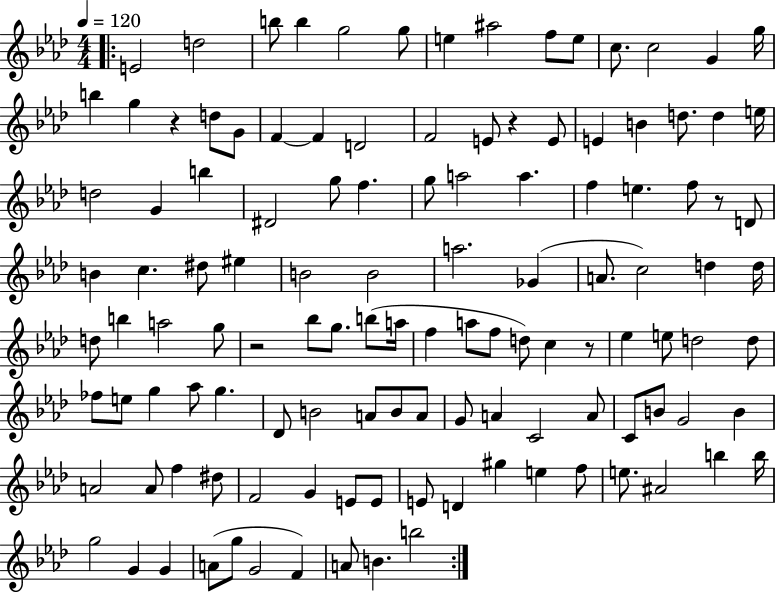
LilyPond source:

{
  \clef treble
  \numericTimeSignature
  \time 4/4
  \key aes \major
  \tempo 4 = 120
  \repeat volta 2 { \bar ".|:" e'2 d''2 | b''8 b''4 g''2 g''8 | e''4 ais''2 f''8 e''8 | c''8. c''2 g'4 g''16 | \break b''4 g''4 r4 d''8 g'8 | f'4~ f'4 d'2 | f'2 e'8 r4 e'8 | e'4 b'4 d''8. d''4 e''16 | \break d''2 g'4 b''4 | dis'2 g''8 f''4. | g''8 a''2 a''4. | f''4 e''4. f''8 r8 d'8 | \break b'4 c''4. dis''8 eis''4 | b'2 b'2 | a''2. ges'4( | a'8. c''2) d''4 d''16 | \break d''8 b''4 a''2 g''8 | r2 bes''8 g''8. b''8( a''16 | f''4 a''8 f''8 d''8) c''4 r8 | ees''4 e''8 d''2 d''8 | \break fes''8 e''8 g''4 aes''8 g''4. | des'8 b'2 a'8 b'8 a'8 | g'8 a'4 c'2 a'8 | c'8 b'8 g'2 b'4 | \break a'2 a'8 f''4 dis''8 | f'2 g'4 e'8 e'8 | e'8 d'4 gis''4 e''4 f''8 | e''8. ais'2 b''4 b''16 | \break g''2 g'4 g'4 | a'8( g''8 g'2 f'4) | a'8 b'4. b''2 | }
}